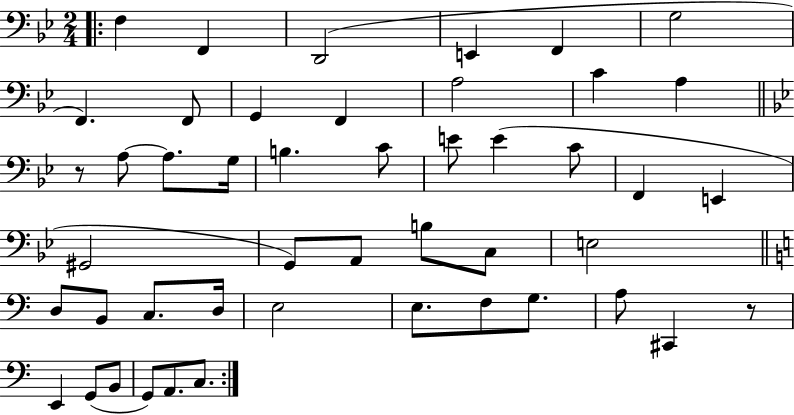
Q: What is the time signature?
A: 2/4